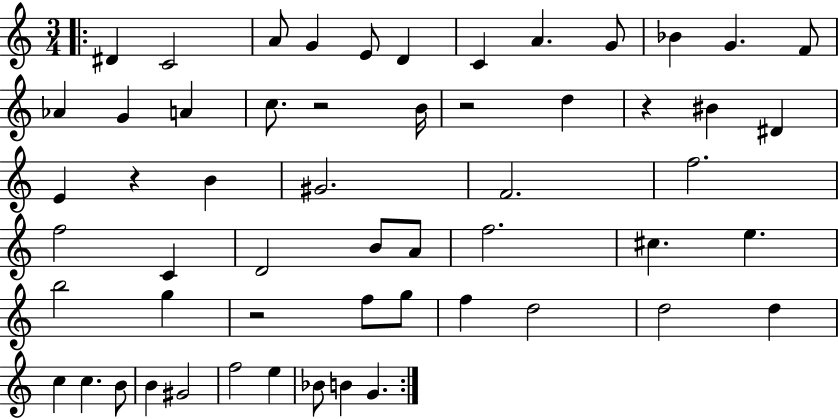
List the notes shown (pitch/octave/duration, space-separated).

D#4/q C4/h A4/e G4/q E4/e D4/q C4/q A4/q. G4/e Bb4/q G4/q. F4/e Ab4/q G4/q A4/q C5/e. R/h B4/s R/h D5/q R/q B#4/q D#4/q E4/q R/q B4/q G#4/h. F4/h. F5/h. F5/h C4/q D4/h B4/e A4/e F5/h. C#5/q. E5/q. B5/h G5/q R/h F5/e G5/e F5/q D5/h D5/h D5/q C5/q C5/q. B4/e B4/q G#4/h F5/h E5/q Bb4/e B4/q G4/q.